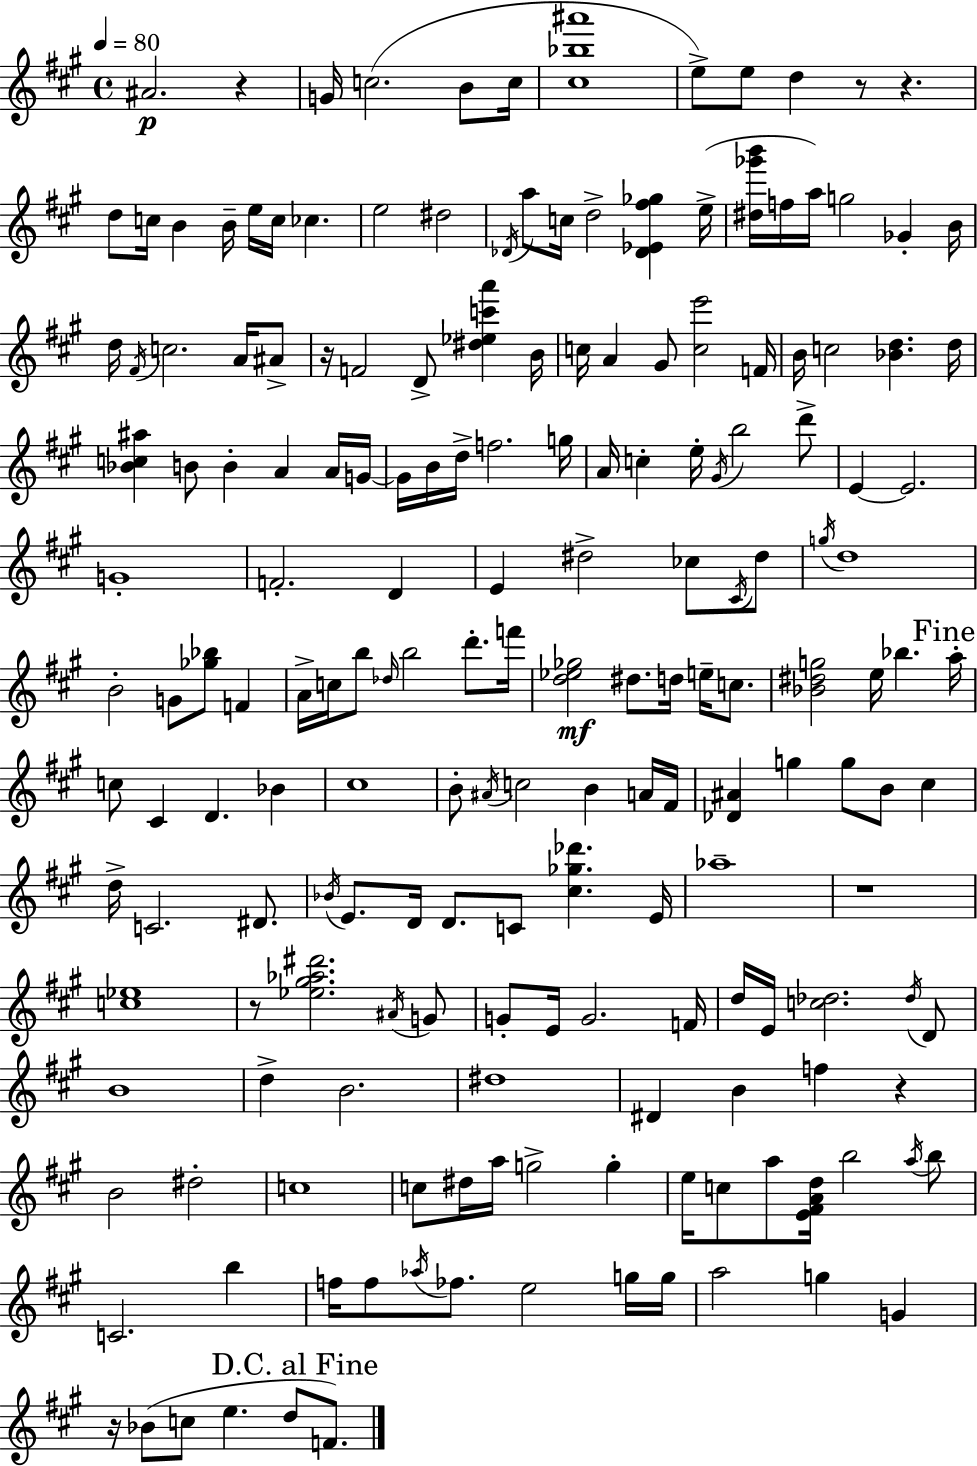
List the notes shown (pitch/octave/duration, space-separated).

A#4/h. R/q G4/s C5/h. B4/e C5/s [C#5,Bb5,A#6]/w E5/e E5/e D5/q R/e R/q. D5/e C5/s B4/q B4/s E5/s C5/s Cb5/q. E5/h D#5/h {Db4/s} A5/e C5/s D5/h [Db4,Eb4,F#5,Gb5]/q E5/s [D#5,Gb6,B6]/s F5/s A5/s G5/h Gb4/q B4/s D5/s {F#4/s} C5/h. A4/s A#4/e R/s F4/h D4/e [D#5,Eb5,C6,A6]/q B4/s C5/s A4/q G#4/e [C5,E6]/h F4/s B4/s C5/h [Bb4,D5]/q. D5/s [Bb4,C5,A#5]/q B4/e B4/q A4/q A4/s G4/s G4/s B4/s D5/s F5/h. G5/s A4/s C5/q E5/s {G#4/s} B5/h D6/e E4/q E4/h. G4/w F4/h. D4/q E4/q D#5/h Cb5/e {C#4/s} D#5/e {G5/s} D5/w B4/h G4/e [Gb5,Bb5]/e F4/q A4/s C5/s B5/e {Db5/s} B5/h D6/e. F6/s [D5,Eb5,Gb5]/h D#5/e. D5/s E5/s C5/e. [Bb4,D#5,G5]/h E5/s Bb5/q. A5/s C5/e C#4/q D4/q. Bb4/q C#5/w B4/e {A#4/s} C5/h B4/q A4/s F#4/s [Db4,A#4]/q G5/q G5/e B4/e C#5/q D5/s C4/h. D#4/e. {Bb4/s} E4/e. D4/s D4/e. C4/e [C#5,Gb5,Db6]/q. E4/s Ab5/w R/w [C5,Eb5]/w R/e [Eb5,G#5,Ab5,D#6]/h. {A#4/s} G4/e G4/e E4/s G4/h. F4/s D5/s E4/s [C5,Db5]/h. {Db5/s} D4/e B4/w D5/q B4/h. D#5/w D#4/q B4/q F5/q R/q B4/h D#5/h C5/w C5/e D#5/s A5/s G5/h G5/q E5/s C5/e A5/e [E4,F#4,A4,D5]/s B5/h {A5/s} B5/e C4/h. B5/q F5/s F5/e {Ab5/s} Fb5/e. E5/h G5/s G5/s A5/h G5/q G4/q R/s Bb4/e C5/e E5/q. D5/e F4/e.